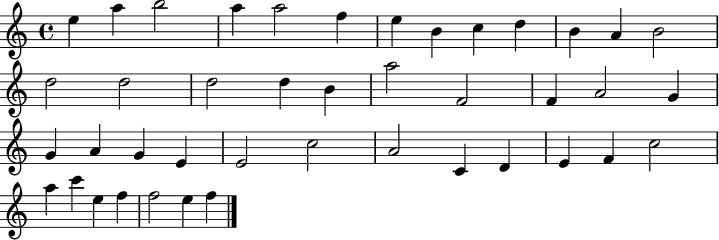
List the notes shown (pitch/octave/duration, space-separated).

E5/q A5/q B5/h A5/q A5/h F5/q E5/q B4/q C5/q D5/q B4/q A4/q B4/h D5/h D5/h D5/h D5/q B4/q A5/h F4/h F4/q A4/h G4/q G4/q A4/q G4/q E4/q E4/h C5/h A4/h C4/q D4/q E4/q F4/q C5/h A5/q C6/q E5/q F5/q F5/h E5/q F5/q